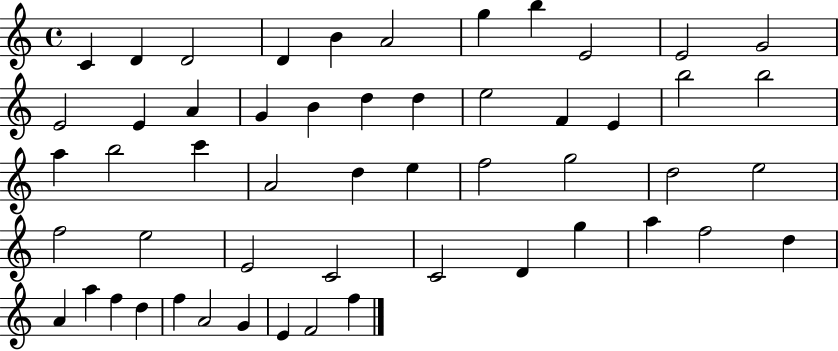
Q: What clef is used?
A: treble